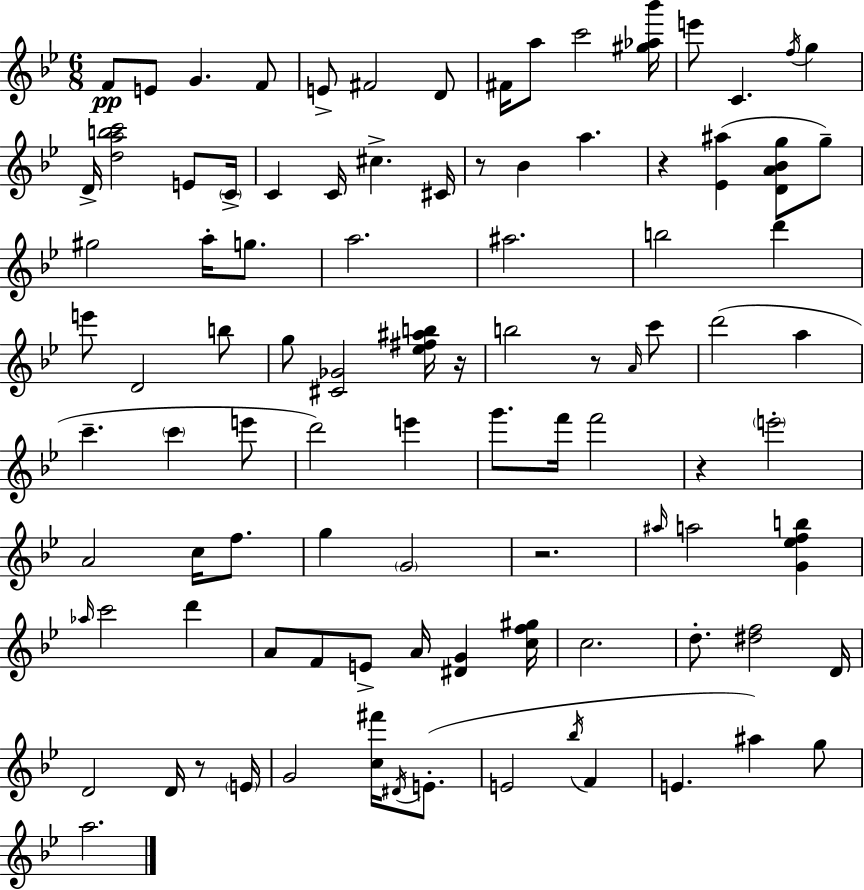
{
  \clef treble
  \numericTimeSignature
  \time 6/8
  \key bes \major
  f'8\pp e'8 g'4. f'8 | e'8-> fis'2 d'8 | fis'16 a''8 c'''2 <gis'' aes'' bes'''>16 | e'''8 c'4. \acciaccatura { f''16 } g''4 | \break d'16-> <d'' a'' b'' c'''>2 e'8 \parenthesize c'16-> | c'4 c'16 cis''4.-> cis'16 | r8 bes'4 a''4. | r4 <ees' ais''>4( <d' a' bes' g''>8 g''8--) | \break gis''2 a''16-. g''8. | a''2. | ais''2. | b''2 d'''4 | \break e'''8 d'2 b''8 | g''8 <cis' ges'>2 <ees'' fis'' ais'' b''>16 r16 | b''2 r8 \grace { a'16 } c'''8 | d'''2( a''4 | \break c'''4.-- \parenthesize c'''4 e'''8 | d'''2) e'''4 | g'''8. f'''16 f'''2 | r4 \parenthesize e'''2-. | \break a'2 c''16 f''8. | g''4 \parenthesize g'2 | r2. | \grace { ais''16 } a''2 <g' ees'' f'' b''>4 | \break \grace { aes''16 } c'''2 d'''4 | a'8 f'8 e'8-> a'16 <dis' g'>4 <c'' f'' gis''>16 | c''2. | d''8.-. <dis'' f''>2 d'16 | \break d'2 d'16 r8 \parenthesize e'16 | g'2 <c'' fis'''>16 \acciaccatura { dis'16 } e'8.-.( | e'2 \acciaccatura { bes''16 } f'4 | e'4. ais''4) g''8 | \break a''2. | \bar "|."
}